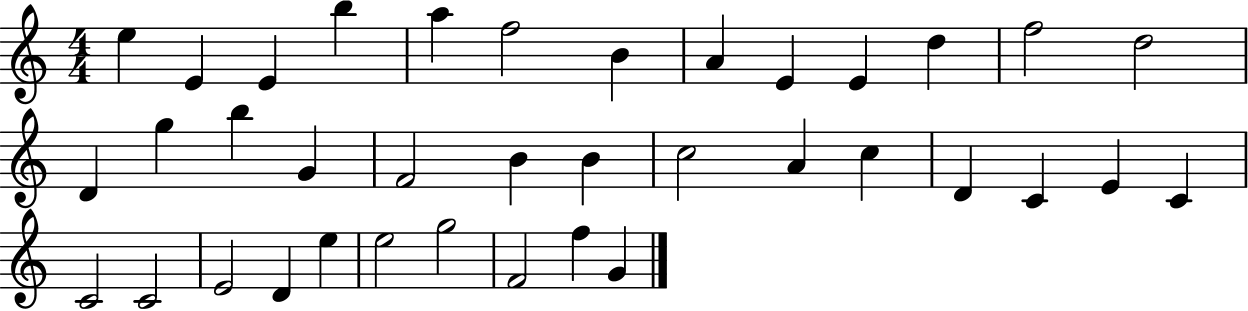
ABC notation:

X:1
T:
M:4/4
L:1/8
K:C
e2 E2 E2 b2 | a2 f4 B2 | A2 E2 E2 d2 | f4 d4 |
D2 g2 b2 G2 | F4 B2 B2 | c4 A2 c2 | D2 C2 E2 C2 |
C4 C4 | E4 D2 e2 | e4 g4 | F4 f2 G2 |]